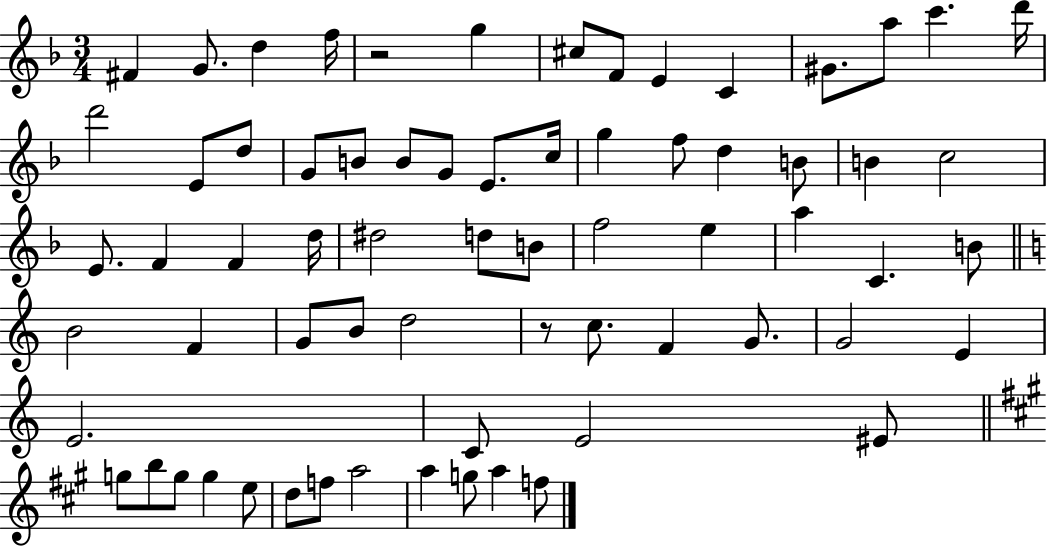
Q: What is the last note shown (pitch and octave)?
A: F5